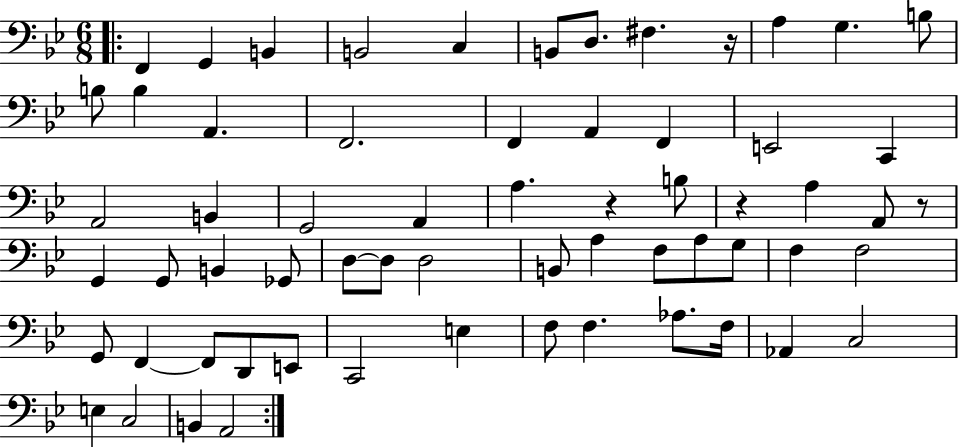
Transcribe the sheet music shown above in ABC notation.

X:1
T:
M:6/8
L:1/8
K:Bb clef=bass
|: F,,2 G,,2 =B,,2 | =B,,4 C,2 | =B,, D,3/2 ^F,3 z/2 | A,2 G,3 =B, |
=B, =B,2 A,,3 | F,,6 | F,,2 A,,2 F,,2 | =E,,4 C,,2 |
A,,4 =B,,2 | G,,4 A,,2 | A,3 z2 =B, | z2 A,2 A,, z |
G,,2 G,, =B,,2 _G,, | D,- D, D,4 | =B,, A,2 F, A, G, | F,2 F,4 |
G,, F,,2- F,, D,, =E,, | C,,4 =E,2 | F, F,3 _A,3/2 F,/2 | _A,,2 C,4 |
=E,2 C,4 | =B,,2 A,,4 :|